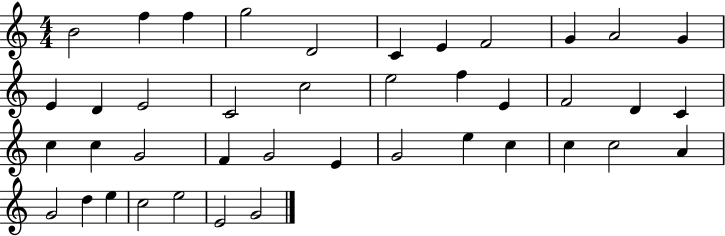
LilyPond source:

{
  \clef treble
  \numericTimeSignature
  \time 4/4
  \key c \major
  b'2 f''4 f''4 | g''2 d'2 | c'4 e'4 f'2 | g'4 a'2 g'4 | \break e'4 d'4 e'2 | c'2 c''2 | e''2 f''4 e'4 | f'2 d'4 c'4 | \break c''4 c''4 g'2 | f'4 g'2 e'4 | g'2 e''4 c''4 | c''4 c''2 a'4 | \break g'2 d''4 e''4 | c''2 e''2 | e'2 g'2 | \bar "|."
}